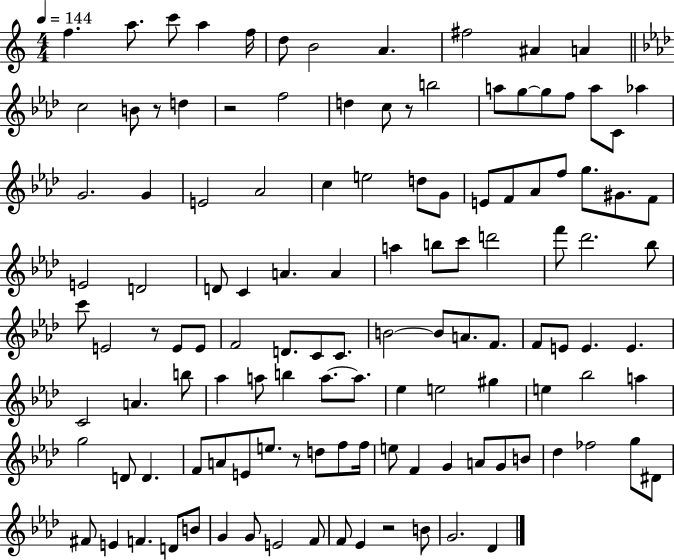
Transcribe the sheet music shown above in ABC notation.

X:1
T:
M:4/4
L:1/8
Q:1/4=144
K:C
f3 a3/2 c' a2 f/2 | d B4 A3 | ^f4 ^A2 =A2 ||
K:Ab
c4 =B z =d2 | z4 f4 | =d2 c z =b4 | =a g- g f =a C _a2 |
G6 G2 | =E4 A4 | c2 =e4 =d G | =E F A f g3/2 ^G3/2 F |
=E4 =D4 | =D C2 =A3 =A2 | =a2 =b c' =d'4 | f' d'6 b |
c' =E4 z =E =E | F4 =D3/2 C C3/2 | =B4- =B =A3/2 F3/2 | F =E =E3 =E3 |
C4 =A3 =b | a2 =a =b2 =a3/2- =a3/2 | e2 =e4 ^g2 | =e2 b4 =a2 |
g4 =D =D3 | F =A =E =e3/2 z =d f f/2 | =e F2 G2 =A G =B | d2 _f4 g ^D |
^F =E2 =F3 =D =B | G2 G =E4 F | F E2 z4 =B | G6 D2 |]